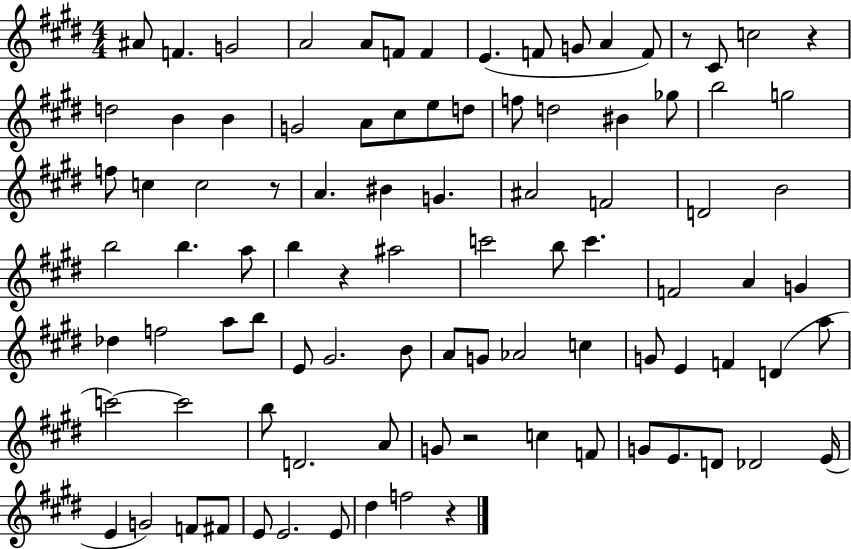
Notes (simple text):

A#4/e F4/q. G4/h A4/h A4/e F4/e F4/q E4/q. F4/e G4/e A4/q F4/e R/e C#4/e C5/h R/q D5/h B4/q B4/q G4/h A4/e C#5/e E5/e D5/e F5/e D5/h B#4/q Gb5/e B5/h G5/h F5/e C5/q C5/h R/e A4/q. B#4/q G4/q. A#4/h F4/h D4/h B4/h B5/h B5/q. A5/e B5/q R/q A#5/h C6/h B5/e C6/q. F4/h A4/q G4/q Db5/q F5/h A5/e B5/e E4/e G#4/h. B4/e A4/e G4/e Ab4/h C5/q G4/e E4/q F4/q D4/q A5/e C6/h C6/h B5/e D4/h. A4/e G4/e R/h C5/q F4/e G4/e E4/e. D4/e Db4/h E4/s E4/q G4/h F4/e F#4/e E4/e E4/h. E4/e D#5/q F5/h R/q